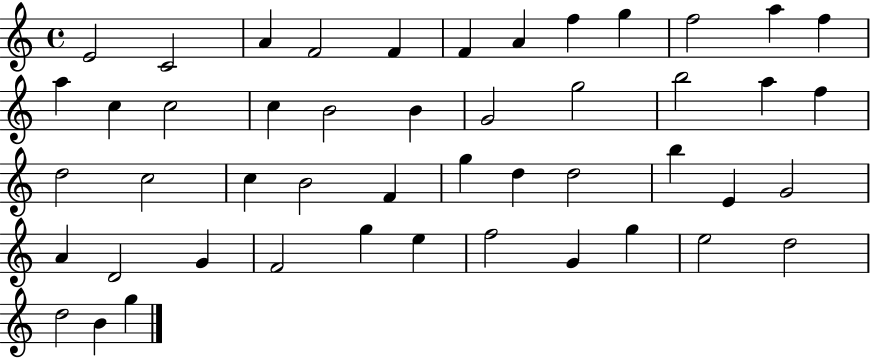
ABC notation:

X:1
T:
M:C
L:1/8
K:C
E4 C4 | A2 F4 F2 | F2 A2 f2 g2 | f4 a2 f2 |
a2 c2 c4 | c2 B4 B2 | G4 g4 | b4 a2 f2 |
d4 c4 | c2 B4 F2 | g2 d2 d4 | b2 E2 G4 |
A2 D4 G2 | F4 g2 e2 | f4 G2 g2 | e4 d4 |
d4 B2 g2 |]